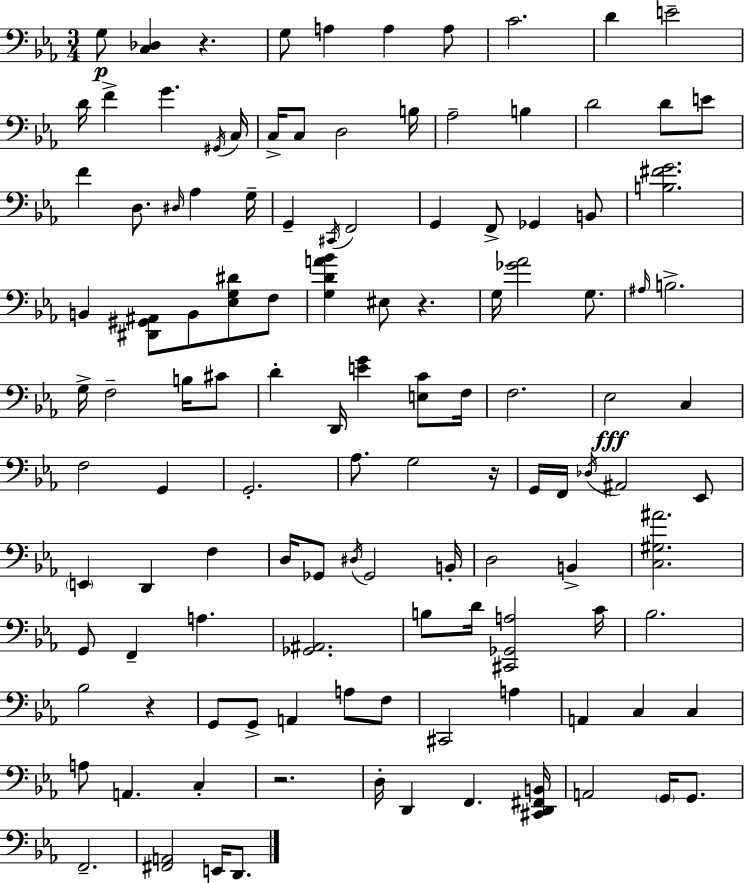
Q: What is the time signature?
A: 3/4